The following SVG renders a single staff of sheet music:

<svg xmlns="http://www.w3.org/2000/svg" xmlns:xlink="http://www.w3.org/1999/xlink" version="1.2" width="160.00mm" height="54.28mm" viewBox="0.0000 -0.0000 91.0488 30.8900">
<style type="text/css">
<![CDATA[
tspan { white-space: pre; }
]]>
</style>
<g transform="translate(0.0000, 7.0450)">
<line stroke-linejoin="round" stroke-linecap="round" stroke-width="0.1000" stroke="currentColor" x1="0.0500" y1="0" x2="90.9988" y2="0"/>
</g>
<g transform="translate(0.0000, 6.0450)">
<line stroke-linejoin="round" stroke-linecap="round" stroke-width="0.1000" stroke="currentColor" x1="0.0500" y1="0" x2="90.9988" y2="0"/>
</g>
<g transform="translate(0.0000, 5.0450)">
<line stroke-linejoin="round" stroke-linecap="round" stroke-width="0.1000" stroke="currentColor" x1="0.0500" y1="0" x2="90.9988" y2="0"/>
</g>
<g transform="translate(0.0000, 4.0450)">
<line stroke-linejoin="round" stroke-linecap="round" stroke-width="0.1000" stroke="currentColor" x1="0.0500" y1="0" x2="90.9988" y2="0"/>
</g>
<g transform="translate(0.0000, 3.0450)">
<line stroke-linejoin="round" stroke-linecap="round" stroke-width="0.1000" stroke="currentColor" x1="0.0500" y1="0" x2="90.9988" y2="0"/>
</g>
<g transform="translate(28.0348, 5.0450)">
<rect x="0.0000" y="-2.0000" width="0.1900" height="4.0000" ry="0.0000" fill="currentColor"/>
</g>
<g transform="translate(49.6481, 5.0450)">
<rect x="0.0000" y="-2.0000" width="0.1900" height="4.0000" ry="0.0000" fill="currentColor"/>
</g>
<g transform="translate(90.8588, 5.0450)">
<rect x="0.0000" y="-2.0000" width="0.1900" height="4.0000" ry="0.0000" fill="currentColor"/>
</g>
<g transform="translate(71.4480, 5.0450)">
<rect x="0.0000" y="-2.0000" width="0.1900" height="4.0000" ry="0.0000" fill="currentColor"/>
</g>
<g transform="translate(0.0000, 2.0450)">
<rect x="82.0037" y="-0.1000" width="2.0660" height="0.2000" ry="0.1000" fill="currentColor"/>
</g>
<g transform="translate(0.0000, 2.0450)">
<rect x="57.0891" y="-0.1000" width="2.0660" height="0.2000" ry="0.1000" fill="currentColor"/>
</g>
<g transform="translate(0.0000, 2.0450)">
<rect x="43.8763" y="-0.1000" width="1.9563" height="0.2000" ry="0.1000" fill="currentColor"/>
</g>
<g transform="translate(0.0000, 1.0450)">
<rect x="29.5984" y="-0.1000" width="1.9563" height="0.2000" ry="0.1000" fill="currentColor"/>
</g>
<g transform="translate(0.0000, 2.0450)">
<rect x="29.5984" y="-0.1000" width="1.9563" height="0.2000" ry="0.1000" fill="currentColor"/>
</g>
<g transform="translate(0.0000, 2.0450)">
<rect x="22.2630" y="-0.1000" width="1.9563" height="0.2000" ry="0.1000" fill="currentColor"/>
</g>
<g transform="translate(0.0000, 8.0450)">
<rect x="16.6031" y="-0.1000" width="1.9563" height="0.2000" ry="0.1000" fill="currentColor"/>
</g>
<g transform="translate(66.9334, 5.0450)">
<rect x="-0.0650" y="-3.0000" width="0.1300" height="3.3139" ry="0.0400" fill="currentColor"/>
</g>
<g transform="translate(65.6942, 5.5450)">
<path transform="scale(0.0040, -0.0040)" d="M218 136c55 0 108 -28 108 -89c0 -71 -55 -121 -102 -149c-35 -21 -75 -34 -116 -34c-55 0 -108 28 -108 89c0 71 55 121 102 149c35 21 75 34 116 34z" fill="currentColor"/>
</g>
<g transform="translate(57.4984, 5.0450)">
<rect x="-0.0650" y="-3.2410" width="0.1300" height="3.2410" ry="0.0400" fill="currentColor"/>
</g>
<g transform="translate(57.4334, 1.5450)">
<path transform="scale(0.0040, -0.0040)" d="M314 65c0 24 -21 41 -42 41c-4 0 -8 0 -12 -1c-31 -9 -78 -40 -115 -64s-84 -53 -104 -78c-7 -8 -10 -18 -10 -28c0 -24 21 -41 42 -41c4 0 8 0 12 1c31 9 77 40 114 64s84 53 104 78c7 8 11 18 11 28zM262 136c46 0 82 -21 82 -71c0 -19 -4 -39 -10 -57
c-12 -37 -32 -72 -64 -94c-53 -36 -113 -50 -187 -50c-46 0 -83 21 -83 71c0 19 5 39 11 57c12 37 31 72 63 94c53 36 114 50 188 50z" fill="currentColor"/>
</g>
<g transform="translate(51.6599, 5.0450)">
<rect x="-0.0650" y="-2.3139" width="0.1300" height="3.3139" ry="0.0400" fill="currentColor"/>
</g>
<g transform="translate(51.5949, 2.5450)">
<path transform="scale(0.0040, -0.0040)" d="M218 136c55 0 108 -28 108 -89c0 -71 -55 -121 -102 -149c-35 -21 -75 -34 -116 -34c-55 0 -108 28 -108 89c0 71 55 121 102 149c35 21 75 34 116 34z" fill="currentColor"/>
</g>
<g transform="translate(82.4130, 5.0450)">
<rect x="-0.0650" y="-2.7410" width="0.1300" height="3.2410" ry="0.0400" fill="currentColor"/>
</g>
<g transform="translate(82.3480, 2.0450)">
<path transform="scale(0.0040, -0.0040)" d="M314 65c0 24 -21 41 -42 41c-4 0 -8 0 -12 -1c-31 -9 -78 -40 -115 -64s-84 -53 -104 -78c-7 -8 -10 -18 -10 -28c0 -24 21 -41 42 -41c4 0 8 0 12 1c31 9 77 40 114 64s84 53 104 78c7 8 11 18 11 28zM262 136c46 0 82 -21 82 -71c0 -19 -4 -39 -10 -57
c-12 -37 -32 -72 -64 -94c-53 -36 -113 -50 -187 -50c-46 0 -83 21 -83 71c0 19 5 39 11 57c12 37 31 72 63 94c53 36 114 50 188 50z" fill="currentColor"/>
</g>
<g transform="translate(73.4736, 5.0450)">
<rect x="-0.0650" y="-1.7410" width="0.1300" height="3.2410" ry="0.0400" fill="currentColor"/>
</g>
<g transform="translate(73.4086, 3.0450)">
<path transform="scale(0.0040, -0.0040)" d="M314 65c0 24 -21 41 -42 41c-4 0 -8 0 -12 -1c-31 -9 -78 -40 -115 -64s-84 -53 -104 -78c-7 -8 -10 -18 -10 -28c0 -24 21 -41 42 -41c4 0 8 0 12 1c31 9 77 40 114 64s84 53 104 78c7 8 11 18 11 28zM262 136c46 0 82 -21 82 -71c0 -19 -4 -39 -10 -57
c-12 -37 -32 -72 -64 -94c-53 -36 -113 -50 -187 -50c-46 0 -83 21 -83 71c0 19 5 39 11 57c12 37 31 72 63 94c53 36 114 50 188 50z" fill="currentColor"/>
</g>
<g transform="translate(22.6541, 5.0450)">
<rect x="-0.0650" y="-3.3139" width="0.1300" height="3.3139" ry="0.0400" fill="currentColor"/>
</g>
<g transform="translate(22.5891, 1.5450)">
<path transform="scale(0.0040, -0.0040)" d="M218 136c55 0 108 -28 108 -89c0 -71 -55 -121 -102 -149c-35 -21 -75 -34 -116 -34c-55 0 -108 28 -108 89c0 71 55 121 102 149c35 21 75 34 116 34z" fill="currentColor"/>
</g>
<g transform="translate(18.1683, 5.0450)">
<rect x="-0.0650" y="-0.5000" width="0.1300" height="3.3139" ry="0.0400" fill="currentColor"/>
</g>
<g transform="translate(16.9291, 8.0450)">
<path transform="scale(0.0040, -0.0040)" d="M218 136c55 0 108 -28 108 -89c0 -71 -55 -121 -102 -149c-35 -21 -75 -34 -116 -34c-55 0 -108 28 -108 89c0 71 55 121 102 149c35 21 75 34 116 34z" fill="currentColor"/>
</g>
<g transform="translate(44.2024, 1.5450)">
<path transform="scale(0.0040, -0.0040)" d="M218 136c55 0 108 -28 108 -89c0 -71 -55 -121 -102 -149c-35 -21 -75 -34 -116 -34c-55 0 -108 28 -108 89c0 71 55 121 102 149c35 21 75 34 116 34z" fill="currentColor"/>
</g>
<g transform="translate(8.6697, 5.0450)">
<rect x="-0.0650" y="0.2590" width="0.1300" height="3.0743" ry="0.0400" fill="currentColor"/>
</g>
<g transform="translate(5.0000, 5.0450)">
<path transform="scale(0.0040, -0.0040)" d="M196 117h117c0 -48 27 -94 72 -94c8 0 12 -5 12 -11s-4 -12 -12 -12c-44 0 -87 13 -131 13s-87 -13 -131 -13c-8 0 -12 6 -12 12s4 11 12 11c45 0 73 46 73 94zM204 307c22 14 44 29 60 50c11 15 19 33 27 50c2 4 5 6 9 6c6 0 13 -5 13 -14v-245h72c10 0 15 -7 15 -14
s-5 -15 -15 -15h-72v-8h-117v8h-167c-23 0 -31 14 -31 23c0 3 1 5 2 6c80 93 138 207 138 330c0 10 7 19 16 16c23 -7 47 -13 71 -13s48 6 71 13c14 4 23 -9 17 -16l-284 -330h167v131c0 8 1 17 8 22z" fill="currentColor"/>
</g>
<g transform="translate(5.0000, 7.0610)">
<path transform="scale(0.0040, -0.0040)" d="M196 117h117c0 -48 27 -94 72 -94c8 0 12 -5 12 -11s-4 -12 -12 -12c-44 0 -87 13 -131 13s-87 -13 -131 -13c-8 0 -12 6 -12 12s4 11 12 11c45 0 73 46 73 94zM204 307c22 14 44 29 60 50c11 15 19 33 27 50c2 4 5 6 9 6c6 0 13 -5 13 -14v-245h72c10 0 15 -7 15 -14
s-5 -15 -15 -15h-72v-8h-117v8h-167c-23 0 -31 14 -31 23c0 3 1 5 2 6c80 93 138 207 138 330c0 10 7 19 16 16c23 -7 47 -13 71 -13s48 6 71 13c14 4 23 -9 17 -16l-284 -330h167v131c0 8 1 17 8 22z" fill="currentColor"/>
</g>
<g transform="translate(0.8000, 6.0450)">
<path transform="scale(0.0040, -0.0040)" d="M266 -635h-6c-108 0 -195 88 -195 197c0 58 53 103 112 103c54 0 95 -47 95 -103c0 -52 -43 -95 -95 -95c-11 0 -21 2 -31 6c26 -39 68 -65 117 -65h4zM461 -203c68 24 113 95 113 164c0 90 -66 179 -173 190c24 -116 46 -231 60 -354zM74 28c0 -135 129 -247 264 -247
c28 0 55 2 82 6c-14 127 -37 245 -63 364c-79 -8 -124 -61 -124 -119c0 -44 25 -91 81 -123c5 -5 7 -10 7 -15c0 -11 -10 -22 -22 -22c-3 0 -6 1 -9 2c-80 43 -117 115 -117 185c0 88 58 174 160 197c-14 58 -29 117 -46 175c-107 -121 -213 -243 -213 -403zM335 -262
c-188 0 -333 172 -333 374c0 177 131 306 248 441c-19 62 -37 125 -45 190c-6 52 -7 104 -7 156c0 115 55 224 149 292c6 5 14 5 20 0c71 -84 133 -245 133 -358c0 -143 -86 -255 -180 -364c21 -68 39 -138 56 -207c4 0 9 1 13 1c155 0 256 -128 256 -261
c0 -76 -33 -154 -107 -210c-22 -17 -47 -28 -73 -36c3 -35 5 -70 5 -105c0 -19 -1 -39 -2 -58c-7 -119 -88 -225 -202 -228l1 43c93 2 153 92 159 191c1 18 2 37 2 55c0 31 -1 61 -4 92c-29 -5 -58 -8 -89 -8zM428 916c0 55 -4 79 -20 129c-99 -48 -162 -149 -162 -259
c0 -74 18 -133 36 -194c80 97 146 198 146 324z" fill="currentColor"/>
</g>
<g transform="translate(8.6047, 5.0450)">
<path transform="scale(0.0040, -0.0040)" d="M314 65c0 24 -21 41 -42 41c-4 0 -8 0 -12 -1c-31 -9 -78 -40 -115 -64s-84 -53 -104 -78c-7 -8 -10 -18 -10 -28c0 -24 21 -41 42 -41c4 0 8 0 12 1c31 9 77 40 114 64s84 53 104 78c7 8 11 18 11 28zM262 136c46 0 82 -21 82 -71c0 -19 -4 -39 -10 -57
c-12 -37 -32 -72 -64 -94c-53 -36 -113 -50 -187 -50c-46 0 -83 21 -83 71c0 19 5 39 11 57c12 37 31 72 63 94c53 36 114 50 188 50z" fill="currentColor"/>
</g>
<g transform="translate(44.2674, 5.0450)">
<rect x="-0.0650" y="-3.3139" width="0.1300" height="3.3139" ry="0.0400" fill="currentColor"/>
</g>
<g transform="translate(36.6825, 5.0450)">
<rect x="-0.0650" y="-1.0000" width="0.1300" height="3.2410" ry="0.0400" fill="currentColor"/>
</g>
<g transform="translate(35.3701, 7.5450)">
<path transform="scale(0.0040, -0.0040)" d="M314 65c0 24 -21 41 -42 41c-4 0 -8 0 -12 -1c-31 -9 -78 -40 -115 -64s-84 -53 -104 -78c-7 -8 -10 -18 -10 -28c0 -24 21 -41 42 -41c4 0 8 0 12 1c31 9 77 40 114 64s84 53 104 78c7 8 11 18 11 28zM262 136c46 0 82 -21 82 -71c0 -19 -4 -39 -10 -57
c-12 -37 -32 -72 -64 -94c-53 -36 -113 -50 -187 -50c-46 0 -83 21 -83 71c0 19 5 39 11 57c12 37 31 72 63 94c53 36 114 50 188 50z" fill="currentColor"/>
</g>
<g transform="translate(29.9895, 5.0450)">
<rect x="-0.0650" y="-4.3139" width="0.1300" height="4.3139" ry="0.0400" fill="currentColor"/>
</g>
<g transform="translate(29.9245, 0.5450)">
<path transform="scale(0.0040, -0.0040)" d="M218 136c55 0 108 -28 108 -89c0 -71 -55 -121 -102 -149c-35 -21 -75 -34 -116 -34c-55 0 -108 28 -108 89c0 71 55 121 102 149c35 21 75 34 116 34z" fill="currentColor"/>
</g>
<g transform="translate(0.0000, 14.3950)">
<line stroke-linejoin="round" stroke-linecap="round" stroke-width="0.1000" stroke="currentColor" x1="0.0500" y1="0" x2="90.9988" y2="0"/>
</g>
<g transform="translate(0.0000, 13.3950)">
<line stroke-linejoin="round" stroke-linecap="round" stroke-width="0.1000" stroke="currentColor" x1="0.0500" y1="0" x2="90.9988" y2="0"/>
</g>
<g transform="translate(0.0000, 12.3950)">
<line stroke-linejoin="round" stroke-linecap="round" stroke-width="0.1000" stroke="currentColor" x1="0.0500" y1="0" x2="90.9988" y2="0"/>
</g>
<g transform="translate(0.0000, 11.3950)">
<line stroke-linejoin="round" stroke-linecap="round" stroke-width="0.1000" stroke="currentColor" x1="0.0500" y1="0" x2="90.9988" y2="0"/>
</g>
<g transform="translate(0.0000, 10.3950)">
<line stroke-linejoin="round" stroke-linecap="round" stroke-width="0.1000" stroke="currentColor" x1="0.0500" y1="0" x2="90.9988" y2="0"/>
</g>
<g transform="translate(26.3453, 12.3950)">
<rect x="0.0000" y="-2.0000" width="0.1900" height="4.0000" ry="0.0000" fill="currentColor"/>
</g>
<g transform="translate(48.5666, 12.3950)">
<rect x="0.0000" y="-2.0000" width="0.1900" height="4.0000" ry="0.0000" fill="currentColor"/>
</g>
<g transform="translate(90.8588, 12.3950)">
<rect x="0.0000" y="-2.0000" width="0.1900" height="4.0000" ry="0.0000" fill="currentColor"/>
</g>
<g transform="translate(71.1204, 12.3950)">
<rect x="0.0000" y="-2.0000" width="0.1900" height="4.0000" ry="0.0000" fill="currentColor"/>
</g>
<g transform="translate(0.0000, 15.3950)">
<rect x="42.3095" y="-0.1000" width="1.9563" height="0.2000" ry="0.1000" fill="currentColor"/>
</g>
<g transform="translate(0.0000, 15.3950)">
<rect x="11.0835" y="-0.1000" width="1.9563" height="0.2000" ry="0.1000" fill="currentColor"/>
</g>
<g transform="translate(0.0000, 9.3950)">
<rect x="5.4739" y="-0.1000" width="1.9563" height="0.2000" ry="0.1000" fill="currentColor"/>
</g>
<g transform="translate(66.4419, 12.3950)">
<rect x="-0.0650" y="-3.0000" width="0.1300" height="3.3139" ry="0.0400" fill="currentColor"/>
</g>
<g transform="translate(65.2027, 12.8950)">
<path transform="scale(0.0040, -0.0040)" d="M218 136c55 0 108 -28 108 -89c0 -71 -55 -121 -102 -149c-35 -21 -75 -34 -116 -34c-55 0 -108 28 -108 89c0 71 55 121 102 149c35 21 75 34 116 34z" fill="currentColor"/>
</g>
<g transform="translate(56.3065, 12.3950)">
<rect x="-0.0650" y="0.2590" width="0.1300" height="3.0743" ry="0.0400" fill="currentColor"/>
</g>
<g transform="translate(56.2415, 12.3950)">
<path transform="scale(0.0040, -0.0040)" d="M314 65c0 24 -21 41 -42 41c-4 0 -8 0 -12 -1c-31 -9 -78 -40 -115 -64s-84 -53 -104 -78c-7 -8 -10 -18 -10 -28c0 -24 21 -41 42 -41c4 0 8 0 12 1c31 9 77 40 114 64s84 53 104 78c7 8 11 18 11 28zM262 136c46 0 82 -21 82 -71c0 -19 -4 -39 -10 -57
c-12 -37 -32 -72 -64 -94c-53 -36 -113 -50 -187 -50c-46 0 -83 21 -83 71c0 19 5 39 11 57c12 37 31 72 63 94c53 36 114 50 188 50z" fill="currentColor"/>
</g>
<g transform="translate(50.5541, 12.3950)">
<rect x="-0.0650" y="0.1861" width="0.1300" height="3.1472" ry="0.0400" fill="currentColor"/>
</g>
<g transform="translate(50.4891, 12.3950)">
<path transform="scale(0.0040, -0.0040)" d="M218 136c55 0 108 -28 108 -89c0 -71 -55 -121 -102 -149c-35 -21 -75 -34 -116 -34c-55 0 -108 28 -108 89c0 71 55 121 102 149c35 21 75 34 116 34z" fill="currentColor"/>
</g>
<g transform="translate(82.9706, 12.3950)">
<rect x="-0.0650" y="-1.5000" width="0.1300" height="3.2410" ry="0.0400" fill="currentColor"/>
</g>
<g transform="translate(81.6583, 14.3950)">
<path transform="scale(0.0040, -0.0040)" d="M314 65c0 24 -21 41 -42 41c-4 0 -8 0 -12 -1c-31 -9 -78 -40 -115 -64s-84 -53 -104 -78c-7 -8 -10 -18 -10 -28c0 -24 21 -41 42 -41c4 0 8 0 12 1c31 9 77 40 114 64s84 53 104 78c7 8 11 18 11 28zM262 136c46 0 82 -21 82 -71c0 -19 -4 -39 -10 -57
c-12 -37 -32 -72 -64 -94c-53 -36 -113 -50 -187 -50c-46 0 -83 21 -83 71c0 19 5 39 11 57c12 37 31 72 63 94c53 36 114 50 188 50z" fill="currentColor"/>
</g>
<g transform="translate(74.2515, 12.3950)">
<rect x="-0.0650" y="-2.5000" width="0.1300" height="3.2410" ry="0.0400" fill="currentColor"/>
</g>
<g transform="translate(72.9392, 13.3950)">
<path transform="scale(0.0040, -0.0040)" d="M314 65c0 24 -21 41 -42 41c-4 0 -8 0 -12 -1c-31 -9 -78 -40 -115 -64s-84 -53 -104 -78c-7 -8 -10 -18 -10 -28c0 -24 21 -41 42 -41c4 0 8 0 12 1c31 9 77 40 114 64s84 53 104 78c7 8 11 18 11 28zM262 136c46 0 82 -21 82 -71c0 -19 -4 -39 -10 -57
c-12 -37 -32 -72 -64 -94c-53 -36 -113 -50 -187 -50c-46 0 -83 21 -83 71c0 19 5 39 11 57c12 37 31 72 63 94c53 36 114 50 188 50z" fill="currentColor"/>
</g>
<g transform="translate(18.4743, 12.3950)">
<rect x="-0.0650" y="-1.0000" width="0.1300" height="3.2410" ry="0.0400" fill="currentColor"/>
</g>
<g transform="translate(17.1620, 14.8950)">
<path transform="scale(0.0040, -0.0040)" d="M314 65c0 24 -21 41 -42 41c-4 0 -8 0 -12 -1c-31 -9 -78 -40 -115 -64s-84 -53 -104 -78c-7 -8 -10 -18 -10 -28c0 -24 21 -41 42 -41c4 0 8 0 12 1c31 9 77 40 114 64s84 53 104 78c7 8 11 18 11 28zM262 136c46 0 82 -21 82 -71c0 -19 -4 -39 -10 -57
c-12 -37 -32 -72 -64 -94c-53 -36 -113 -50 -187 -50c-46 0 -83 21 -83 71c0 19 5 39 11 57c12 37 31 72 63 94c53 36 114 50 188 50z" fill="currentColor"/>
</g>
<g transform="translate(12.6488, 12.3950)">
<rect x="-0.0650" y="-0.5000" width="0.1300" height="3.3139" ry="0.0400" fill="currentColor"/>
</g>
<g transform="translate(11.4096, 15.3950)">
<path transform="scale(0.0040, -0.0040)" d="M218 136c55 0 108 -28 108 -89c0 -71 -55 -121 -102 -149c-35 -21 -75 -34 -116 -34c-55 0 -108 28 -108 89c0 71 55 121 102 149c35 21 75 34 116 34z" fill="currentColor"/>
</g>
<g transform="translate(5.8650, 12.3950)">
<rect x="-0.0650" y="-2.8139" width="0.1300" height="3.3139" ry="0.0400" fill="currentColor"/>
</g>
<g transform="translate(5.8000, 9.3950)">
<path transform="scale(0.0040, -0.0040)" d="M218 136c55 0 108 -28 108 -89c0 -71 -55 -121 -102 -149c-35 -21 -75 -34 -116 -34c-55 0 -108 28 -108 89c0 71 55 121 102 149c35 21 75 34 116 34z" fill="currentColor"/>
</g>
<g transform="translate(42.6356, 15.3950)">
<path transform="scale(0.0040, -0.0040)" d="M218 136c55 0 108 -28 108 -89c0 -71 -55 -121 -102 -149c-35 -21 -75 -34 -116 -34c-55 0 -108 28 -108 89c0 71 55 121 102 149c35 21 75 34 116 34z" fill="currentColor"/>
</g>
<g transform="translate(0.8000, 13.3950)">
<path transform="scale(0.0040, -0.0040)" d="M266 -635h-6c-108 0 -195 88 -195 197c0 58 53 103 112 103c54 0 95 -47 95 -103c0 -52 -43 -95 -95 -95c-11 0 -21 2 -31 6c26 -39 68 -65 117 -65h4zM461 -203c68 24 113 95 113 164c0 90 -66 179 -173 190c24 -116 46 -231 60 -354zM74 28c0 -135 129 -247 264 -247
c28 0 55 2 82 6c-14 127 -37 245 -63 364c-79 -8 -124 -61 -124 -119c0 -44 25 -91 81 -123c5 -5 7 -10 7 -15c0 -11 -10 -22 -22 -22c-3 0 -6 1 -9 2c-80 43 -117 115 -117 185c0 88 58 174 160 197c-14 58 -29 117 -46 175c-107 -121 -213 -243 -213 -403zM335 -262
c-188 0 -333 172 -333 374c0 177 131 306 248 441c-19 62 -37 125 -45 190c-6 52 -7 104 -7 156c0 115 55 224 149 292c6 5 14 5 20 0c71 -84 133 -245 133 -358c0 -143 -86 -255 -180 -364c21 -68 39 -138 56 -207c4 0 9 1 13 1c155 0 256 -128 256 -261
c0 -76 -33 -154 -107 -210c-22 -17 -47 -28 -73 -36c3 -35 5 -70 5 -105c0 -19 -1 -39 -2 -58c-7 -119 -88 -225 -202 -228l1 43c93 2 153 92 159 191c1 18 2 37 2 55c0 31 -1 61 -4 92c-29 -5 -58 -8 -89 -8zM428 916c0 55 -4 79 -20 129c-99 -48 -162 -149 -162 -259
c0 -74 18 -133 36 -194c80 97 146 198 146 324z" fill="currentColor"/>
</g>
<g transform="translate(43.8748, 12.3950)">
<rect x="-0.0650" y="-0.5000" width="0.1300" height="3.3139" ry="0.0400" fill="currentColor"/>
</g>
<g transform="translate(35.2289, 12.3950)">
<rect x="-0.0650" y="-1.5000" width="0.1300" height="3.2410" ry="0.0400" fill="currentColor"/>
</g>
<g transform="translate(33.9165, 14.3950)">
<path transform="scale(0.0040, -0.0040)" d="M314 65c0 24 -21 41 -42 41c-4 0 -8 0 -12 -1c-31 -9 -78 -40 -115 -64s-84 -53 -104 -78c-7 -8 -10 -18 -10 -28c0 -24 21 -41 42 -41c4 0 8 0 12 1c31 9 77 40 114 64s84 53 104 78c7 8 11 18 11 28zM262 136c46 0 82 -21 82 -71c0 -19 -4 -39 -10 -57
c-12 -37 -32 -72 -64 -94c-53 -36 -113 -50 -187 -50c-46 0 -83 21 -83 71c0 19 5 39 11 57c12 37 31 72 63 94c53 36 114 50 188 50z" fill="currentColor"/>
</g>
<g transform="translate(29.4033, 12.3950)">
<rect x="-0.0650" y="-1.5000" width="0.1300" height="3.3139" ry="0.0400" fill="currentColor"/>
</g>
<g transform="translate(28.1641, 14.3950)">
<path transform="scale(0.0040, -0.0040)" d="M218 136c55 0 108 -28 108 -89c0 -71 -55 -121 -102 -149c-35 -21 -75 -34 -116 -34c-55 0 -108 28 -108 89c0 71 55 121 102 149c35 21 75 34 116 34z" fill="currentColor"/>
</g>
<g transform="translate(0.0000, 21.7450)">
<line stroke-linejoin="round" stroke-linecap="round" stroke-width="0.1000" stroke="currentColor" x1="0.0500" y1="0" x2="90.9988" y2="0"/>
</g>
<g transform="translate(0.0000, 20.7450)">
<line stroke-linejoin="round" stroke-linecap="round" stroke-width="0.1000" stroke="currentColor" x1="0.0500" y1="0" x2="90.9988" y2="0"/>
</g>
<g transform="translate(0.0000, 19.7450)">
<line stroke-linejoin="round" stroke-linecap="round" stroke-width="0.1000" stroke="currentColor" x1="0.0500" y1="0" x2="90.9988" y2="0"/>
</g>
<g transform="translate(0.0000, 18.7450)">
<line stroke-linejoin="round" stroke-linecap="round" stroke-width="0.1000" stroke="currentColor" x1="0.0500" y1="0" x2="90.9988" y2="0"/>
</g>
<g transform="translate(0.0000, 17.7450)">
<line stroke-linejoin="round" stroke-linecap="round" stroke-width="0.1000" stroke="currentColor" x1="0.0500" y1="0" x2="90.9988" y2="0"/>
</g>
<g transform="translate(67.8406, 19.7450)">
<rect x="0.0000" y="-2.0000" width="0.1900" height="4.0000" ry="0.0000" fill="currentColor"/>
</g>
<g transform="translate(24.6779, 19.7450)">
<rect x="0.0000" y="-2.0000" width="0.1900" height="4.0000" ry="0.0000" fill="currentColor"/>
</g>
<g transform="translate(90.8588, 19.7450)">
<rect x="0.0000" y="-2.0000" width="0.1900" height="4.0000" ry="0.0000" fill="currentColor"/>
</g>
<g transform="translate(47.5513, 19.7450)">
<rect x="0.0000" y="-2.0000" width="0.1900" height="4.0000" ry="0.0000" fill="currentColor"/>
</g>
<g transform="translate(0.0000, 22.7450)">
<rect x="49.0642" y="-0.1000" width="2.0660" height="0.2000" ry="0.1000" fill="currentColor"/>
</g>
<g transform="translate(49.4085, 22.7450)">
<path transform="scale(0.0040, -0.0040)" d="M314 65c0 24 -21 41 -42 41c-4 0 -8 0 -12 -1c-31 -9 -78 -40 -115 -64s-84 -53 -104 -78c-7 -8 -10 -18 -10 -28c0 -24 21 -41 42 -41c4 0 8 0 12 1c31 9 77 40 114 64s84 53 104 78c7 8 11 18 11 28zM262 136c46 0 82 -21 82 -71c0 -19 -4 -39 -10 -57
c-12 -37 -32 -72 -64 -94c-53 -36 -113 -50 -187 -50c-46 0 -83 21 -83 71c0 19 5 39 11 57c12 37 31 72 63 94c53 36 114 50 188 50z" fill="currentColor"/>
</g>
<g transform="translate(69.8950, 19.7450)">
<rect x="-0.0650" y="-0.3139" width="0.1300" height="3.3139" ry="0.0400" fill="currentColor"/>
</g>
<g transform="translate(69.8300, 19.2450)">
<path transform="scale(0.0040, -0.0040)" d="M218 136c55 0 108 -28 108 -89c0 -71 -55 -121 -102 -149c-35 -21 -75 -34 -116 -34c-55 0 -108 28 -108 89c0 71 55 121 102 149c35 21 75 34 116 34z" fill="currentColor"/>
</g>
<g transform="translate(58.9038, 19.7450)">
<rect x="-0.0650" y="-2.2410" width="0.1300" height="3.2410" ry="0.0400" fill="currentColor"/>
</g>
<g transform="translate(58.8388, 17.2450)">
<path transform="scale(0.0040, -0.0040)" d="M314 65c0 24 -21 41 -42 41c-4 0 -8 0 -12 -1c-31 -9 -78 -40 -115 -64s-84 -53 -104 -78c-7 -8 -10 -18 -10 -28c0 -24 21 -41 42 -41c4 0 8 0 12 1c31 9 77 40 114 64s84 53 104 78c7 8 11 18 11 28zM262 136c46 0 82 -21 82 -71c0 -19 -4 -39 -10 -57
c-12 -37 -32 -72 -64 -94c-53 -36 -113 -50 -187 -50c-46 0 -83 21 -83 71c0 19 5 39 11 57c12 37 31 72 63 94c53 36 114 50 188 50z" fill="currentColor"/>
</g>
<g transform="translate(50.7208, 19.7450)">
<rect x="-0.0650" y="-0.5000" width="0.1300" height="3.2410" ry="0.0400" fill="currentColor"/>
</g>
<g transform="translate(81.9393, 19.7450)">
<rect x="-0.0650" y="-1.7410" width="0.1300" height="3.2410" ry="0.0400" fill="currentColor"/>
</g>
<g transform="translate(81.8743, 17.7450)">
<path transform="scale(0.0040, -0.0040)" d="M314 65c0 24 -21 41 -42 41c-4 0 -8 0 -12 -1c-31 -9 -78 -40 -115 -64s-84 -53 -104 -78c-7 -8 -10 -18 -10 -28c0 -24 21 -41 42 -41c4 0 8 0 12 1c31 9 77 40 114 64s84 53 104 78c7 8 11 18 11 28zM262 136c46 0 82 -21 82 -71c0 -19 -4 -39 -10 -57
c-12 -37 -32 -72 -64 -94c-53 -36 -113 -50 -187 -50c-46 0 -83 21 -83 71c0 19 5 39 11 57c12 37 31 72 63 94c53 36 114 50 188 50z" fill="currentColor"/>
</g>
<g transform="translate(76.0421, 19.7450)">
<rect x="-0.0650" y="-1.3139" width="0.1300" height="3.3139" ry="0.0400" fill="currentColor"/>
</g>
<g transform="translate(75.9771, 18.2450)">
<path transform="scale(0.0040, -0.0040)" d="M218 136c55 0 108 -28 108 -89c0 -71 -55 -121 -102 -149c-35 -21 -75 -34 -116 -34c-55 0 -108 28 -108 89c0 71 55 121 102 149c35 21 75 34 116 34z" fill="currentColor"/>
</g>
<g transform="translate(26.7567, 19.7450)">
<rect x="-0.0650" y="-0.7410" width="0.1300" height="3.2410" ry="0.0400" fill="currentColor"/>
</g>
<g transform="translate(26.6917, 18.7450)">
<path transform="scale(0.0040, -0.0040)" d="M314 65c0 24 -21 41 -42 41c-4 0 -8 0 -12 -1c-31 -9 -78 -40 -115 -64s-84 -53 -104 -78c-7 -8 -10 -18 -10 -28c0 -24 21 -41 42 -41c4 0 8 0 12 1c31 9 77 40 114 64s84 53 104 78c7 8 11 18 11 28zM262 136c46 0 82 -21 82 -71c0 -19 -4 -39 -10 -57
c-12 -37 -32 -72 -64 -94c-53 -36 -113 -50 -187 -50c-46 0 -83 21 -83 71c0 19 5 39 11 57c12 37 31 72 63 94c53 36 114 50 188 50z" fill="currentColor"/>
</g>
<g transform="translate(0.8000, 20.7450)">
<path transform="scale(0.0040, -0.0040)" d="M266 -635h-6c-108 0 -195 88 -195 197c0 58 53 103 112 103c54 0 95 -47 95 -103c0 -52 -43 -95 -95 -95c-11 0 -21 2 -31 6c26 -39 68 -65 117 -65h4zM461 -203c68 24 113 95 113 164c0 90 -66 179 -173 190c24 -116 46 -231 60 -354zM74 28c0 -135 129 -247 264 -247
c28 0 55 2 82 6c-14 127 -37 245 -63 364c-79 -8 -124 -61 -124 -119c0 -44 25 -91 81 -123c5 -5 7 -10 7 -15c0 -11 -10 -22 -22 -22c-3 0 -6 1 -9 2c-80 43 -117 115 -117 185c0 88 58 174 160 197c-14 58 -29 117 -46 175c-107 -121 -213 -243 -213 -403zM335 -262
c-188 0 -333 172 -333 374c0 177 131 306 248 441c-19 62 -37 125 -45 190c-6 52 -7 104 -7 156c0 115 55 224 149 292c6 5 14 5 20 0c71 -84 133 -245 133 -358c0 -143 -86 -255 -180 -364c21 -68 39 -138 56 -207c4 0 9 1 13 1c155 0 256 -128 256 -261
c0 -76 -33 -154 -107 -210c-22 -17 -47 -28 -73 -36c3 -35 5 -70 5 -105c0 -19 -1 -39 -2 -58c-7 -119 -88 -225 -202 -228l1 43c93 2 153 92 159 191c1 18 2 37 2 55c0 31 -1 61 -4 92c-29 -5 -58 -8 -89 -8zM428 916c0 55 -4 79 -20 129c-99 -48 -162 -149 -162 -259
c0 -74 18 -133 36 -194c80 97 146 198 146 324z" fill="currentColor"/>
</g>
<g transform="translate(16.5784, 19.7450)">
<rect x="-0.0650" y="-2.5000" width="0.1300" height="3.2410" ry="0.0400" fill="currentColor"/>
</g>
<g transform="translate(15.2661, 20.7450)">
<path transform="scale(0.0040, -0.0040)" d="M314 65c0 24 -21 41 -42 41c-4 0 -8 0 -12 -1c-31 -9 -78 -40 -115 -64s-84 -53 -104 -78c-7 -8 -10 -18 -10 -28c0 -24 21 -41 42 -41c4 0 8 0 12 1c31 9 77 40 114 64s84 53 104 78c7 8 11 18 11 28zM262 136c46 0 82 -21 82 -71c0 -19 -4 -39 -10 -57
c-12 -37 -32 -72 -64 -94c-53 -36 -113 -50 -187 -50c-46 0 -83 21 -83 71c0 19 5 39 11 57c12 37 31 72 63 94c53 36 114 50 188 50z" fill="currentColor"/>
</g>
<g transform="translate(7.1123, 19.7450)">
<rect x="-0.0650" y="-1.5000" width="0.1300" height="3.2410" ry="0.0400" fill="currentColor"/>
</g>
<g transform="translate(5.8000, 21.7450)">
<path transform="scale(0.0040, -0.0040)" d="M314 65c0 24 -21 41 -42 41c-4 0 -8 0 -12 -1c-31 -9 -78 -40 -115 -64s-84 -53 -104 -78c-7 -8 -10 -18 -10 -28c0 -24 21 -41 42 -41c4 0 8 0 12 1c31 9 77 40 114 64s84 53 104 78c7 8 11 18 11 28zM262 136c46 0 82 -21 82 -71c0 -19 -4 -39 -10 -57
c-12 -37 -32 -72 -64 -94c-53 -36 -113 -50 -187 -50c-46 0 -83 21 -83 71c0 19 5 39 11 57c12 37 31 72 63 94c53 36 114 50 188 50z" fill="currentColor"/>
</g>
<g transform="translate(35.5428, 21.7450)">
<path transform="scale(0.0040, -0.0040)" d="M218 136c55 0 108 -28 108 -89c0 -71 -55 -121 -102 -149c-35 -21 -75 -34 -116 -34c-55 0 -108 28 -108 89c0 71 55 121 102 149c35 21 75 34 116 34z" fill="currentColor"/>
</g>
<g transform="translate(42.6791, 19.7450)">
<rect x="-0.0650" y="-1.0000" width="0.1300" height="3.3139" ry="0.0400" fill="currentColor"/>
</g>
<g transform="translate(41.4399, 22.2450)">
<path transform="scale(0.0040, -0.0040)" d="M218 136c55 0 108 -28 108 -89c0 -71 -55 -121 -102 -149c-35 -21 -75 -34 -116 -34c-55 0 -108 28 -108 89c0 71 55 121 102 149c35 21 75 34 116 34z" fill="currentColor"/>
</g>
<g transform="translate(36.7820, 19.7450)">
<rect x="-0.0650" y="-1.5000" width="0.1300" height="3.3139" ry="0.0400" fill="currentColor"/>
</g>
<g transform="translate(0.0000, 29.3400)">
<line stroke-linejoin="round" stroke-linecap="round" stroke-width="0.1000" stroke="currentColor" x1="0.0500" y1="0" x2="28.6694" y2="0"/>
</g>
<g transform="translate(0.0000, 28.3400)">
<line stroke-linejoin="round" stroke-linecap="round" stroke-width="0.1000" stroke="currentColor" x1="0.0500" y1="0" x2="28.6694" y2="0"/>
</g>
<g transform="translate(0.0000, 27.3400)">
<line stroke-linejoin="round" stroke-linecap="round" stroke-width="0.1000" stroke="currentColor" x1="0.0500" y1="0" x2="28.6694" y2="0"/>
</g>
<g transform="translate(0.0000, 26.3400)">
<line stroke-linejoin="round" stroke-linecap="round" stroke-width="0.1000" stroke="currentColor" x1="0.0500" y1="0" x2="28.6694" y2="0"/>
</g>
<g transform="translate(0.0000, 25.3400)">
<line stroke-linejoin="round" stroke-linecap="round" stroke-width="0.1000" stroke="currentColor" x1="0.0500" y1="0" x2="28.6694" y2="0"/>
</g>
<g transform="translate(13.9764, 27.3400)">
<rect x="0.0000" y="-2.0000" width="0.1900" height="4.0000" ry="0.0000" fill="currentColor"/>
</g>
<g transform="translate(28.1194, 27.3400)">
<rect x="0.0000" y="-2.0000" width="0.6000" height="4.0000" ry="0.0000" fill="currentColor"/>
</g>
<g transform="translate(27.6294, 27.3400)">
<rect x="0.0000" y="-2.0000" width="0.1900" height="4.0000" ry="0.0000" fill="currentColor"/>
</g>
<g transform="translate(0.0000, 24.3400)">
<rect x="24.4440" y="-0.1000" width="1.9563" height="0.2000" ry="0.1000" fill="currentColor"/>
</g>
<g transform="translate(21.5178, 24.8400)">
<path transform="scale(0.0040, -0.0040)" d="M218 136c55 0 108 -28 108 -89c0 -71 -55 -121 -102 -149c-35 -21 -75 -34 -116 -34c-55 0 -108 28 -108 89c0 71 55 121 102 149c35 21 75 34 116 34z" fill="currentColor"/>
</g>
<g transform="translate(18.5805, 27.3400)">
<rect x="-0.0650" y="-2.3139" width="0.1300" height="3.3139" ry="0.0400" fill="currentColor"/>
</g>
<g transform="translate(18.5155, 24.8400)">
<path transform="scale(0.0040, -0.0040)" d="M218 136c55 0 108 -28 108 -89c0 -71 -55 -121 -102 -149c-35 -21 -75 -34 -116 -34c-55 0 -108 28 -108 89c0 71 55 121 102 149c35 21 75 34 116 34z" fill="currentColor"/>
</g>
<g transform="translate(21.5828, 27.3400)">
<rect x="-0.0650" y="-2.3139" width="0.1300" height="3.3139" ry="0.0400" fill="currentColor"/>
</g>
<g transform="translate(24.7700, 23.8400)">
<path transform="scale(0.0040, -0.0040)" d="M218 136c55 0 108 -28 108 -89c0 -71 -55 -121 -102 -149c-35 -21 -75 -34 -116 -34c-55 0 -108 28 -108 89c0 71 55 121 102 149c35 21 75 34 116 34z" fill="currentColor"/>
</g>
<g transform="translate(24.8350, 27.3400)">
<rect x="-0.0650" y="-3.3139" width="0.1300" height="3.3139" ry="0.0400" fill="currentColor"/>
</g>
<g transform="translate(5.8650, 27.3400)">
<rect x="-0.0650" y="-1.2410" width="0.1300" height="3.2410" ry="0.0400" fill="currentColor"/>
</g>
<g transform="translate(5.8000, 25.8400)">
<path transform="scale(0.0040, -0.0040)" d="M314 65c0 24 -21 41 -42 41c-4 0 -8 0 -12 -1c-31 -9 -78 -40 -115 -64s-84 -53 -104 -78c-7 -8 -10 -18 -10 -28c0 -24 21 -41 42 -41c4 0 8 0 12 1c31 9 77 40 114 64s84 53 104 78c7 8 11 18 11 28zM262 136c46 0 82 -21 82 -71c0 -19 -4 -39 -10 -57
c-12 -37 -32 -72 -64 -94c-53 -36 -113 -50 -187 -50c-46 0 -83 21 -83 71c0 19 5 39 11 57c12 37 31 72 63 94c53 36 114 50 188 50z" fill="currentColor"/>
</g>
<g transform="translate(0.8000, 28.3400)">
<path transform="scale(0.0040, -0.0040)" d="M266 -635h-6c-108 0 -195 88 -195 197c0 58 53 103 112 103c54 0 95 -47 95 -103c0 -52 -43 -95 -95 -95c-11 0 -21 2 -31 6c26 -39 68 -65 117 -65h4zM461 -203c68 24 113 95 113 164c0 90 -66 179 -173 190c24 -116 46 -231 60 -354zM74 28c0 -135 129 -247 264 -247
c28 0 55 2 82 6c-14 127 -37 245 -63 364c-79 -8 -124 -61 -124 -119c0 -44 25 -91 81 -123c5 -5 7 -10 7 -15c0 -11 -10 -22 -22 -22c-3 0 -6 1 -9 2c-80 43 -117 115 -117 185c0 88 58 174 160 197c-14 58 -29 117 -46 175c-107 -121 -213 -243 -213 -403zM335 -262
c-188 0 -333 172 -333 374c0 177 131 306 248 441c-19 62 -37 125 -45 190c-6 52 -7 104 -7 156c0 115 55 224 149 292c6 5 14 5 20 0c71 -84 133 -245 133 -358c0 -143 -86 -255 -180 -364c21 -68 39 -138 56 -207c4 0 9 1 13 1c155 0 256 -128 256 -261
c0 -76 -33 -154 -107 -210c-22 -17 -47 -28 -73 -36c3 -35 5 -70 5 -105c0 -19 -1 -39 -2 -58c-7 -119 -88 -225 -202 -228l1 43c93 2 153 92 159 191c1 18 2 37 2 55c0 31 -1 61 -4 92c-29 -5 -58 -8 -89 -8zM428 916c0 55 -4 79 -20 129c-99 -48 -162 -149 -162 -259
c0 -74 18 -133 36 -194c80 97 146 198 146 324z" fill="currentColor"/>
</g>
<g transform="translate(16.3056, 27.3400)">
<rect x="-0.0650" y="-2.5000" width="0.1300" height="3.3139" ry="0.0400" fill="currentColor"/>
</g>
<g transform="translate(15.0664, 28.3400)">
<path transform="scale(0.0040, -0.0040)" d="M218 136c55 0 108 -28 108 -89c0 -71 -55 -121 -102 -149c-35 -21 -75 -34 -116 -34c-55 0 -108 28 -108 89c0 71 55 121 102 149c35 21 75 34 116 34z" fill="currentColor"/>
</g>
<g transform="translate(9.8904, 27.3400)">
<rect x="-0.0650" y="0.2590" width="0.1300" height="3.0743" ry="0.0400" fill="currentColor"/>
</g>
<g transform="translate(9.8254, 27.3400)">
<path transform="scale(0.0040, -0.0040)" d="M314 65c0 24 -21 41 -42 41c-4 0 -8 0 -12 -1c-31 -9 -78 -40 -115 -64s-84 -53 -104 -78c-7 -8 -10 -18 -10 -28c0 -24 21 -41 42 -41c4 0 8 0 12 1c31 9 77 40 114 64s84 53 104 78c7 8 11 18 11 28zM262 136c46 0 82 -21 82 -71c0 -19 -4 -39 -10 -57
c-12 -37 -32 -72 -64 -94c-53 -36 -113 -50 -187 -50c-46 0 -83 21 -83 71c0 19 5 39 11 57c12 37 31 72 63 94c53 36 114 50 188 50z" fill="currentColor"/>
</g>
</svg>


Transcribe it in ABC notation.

X:1
T:
M:4/4
L:1/8
K:C
B4 C2 b2 | d'2 D4 b2 | g2 b4 A2 | f4 a4 |
a2 C2 D4 | E2 E4 C2 | B2 B4 A2 | G4 E4 |
E4 G4 | d4 E2 D2 | C4 g4 | c2 e2 f4 |
e4 B4 | G2 g2 g2 b2 |]